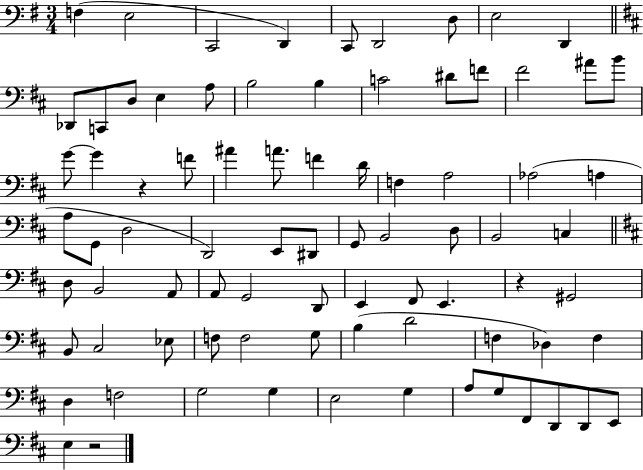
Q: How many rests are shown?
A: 3